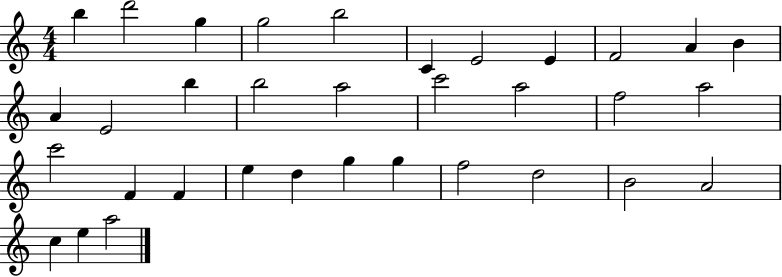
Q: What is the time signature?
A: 4/4